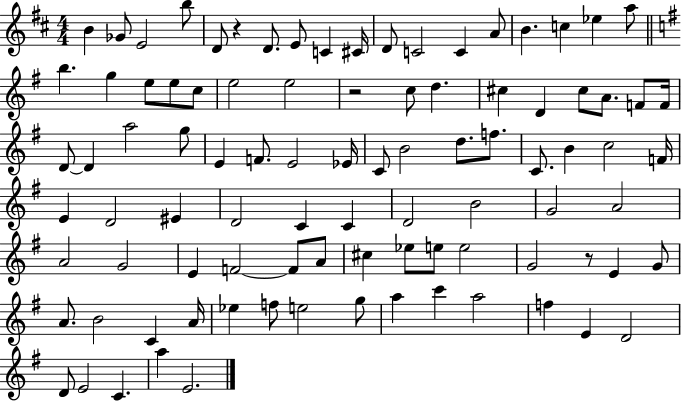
B4/q Gb4/e E4/h B5/e D4/e R/q D4/e. E4/e C4/q C#4/s D4/e C4/h C4/q A4/e B4/q. C5/q Eb5/q A5/e B5/q. G5/q E5/e E5/e C5/e E5/h E5/h R/h C5/e D5/q. C#5/q D4/q C#5/e A4/e. F4/e F4/s D4/e D4/q A5/h G5/e E4/q F4/e. E4/h Eb4/s C4/e B4/h D5/e. F5/e. C4/e. B4/q C5/h F4/s E4/q D4/h E#4/q D4/h C4/q C4/q D4/h B4/h G4/h A4/h A4/h G4/h E4/q F4/h F4/e A4/e C#5/q Eb5/e E5/e E5/h G4/h R/e E4/q G4/e A4/e. B4/h C4/q A4/s Eb5/q F5/e E5/h G5/e A5/q C6/q A5/h F5/q E4/q D4/h D4/e E4/h C4/q. A5/q E4/h.